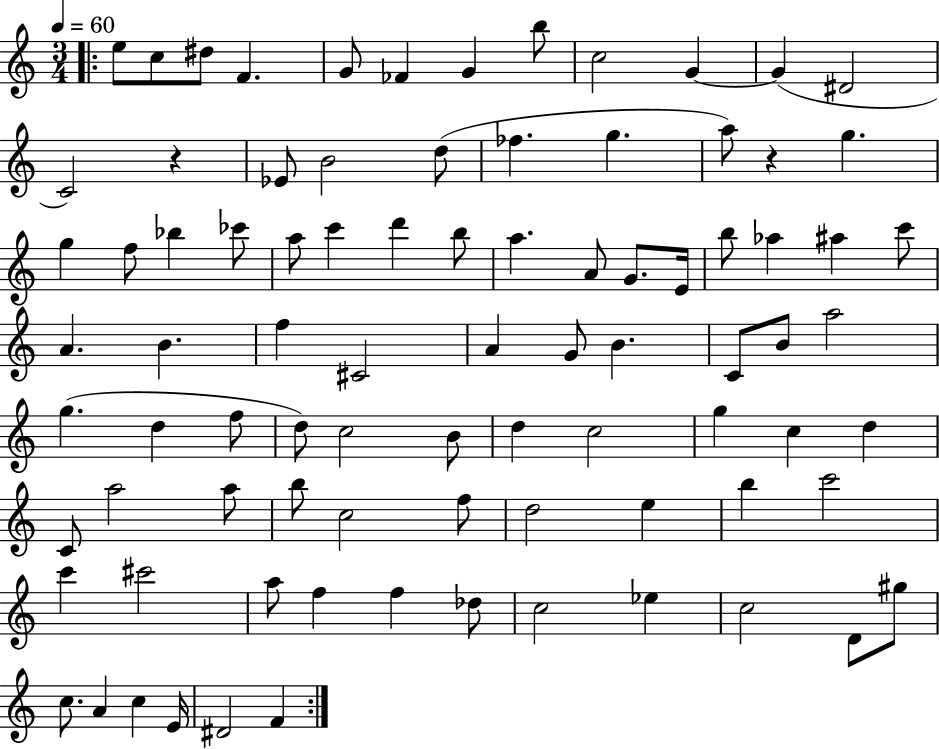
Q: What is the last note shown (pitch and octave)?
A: F4